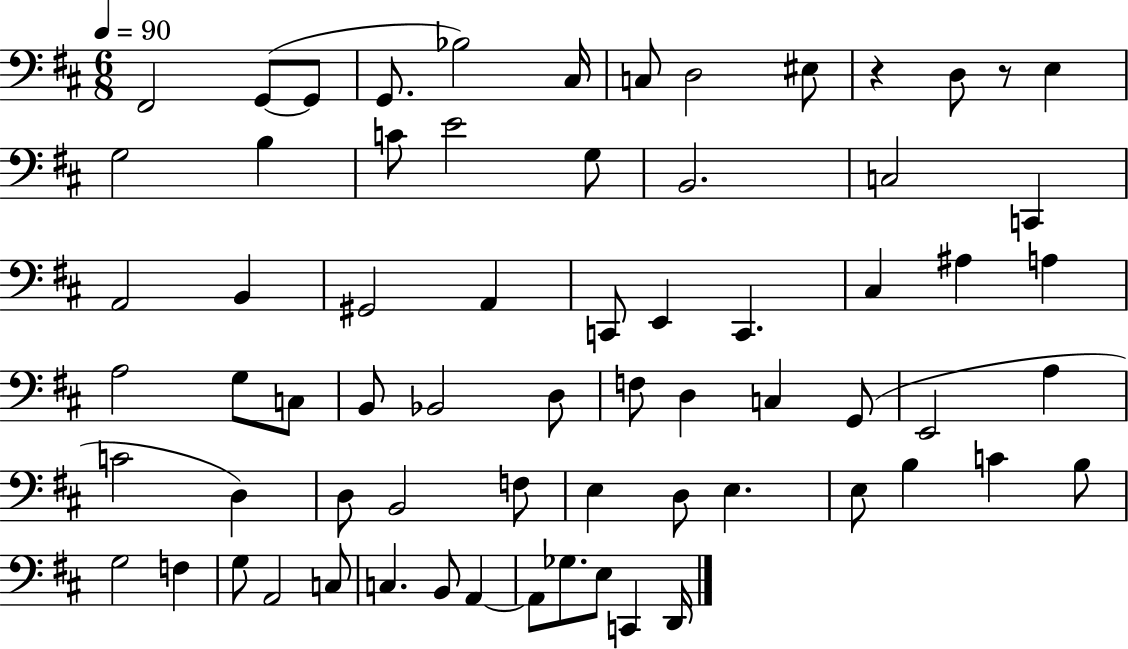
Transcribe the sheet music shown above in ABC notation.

X:1
T:
M:6/8
L:1/8
Q:1/4=90
K:D clef=bass
F,,4 (G,,- G,, | G,,3/2 _B,4) C,/2 | =C, D,4 ^E, | z2 D, z E,2 |
G,4 B,2 | =C E4 G, | B,,6 | =C,4 =C,,2 |
A,,4 B,,2 | ^G,,4 A,,2 | =C,, E,,2 =C,,3 | C,2 ^A,2 =A,2 |
A,4 G, =C, | B,, _B,,4 D, | =F, D,2 =C,2 (G,, | E,,4 A,2 |
=C4 D,2) | D, B,,4 =F, | E,2 D, E,3 | E, B,2 =C2 B, |
G,4 =F,2 | G, A,,4 =C, | =C,3 B,, A,,2- | A,, _G,3/2 E, =C,,2 D,,/2 |]